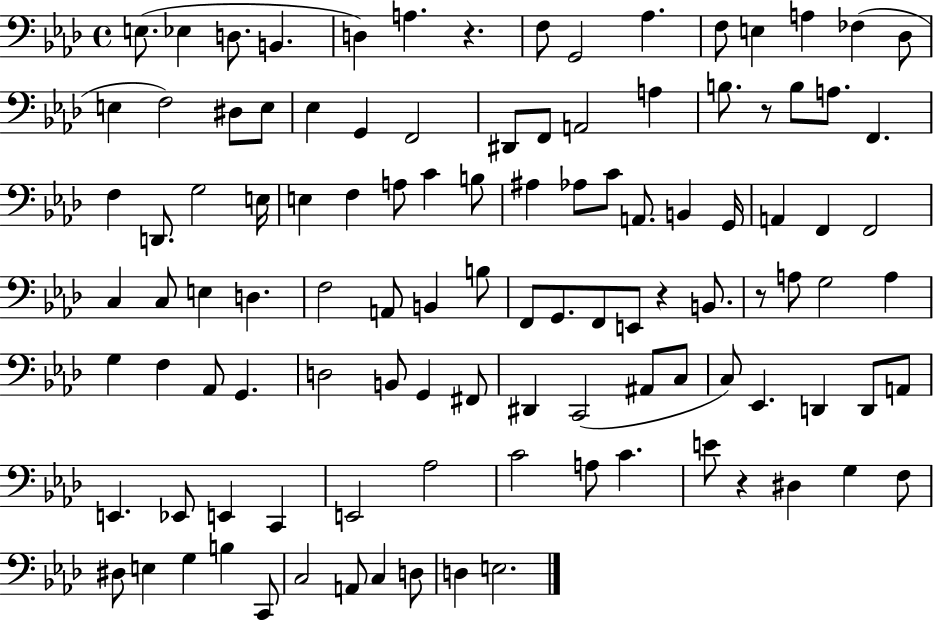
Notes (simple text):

E3/e. Eb3/q D3/e. B2/q. D3/q A3/q. R/q. F3/e G2/h Ab3/q. F3/e E3/q A3/q Fb3/q Db3/e E3/q F3/h D#3/e E3/e Eb3/q G2/q F2/h D#2/e F2/e A2/h A3/q B3/e. R/e B3/e A3/e. F2/q. F3/q D2/e. G3/h E3/s E3/q F3/q A3/e C4/q B3/e A#3/q Ab3/e C4/e A2/e. B2/q G2/s A2/q F2/q F2/h C3/q C3/e E3/q D3/q. F3/h A2/e B2/q B3/e F2/e G2/e. F2/e E2/e R/q B2/e. R/e A3/e G3/h A3/q G3/q F3/q Ab2/e G2/q. D3/h B2/e G2/q F#2/e D#2/q C2/h A#2/e C3/e C3/e Eb2/q. D2/q D2/e A2/e E2/q. Eb2/e E2/q C2/q E2/h Ab3/h C4/h A3/e C4/q. E4/e R/q D#3/q G3/q F3/e D#3/e E3/q G3/q B3/q C2/e C3/h A2/e C3/q D3/e D3/q E3/h.